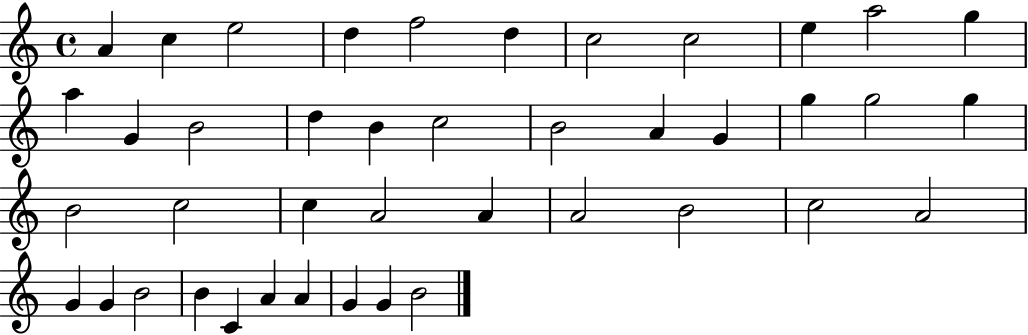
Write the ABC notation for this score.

X:1
T:
M:C
L:1/8
K:C
A2 c2 e4 | d2 f4 d2 | c4 c4 | e2 a4 g2 |
a2 G2 B4 | d2 B2 c4 | B4 A2 G2 | g2 g4 g2 |
B4 c4 | c2 A4 A2 | A4 B4 | c4 A4 |
G2 G2 B4 | B2 C2 A2 A2 | G2 G2 B4 |]